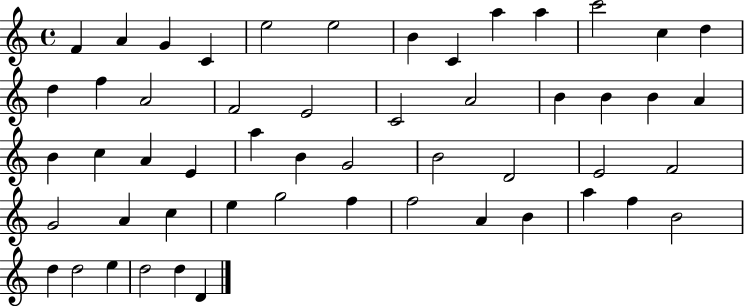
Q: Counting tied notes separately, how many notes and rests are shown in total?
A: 53